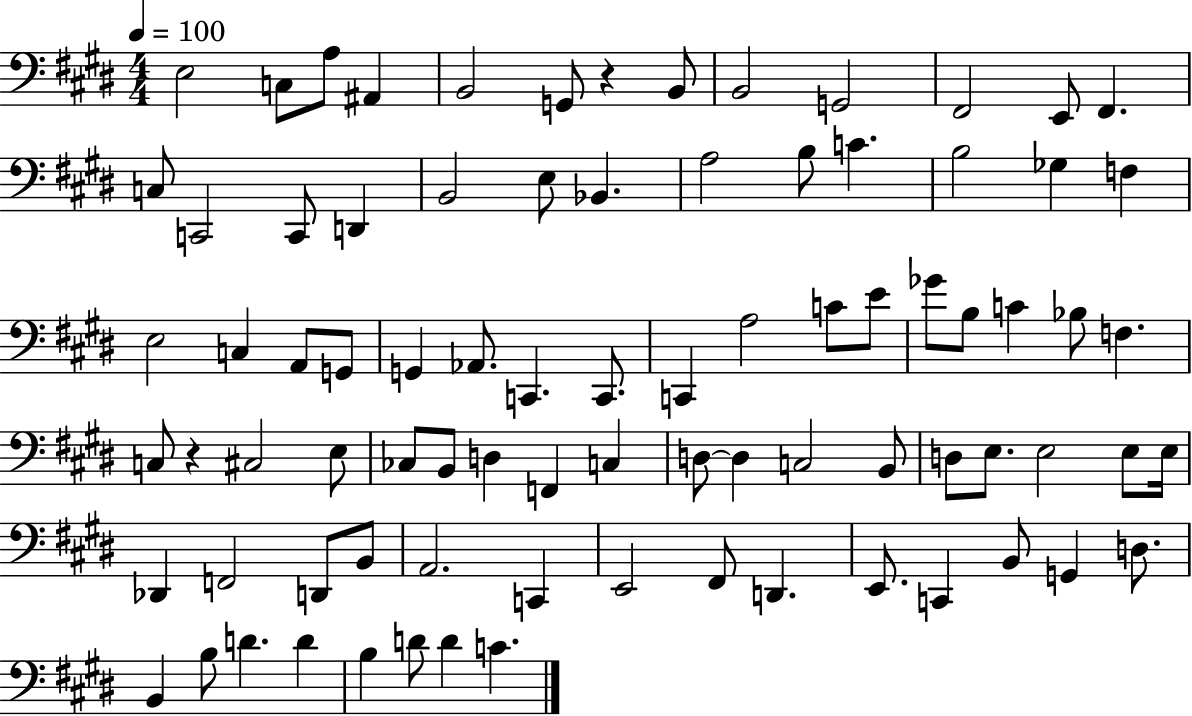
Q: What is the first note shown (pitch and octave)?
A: E3